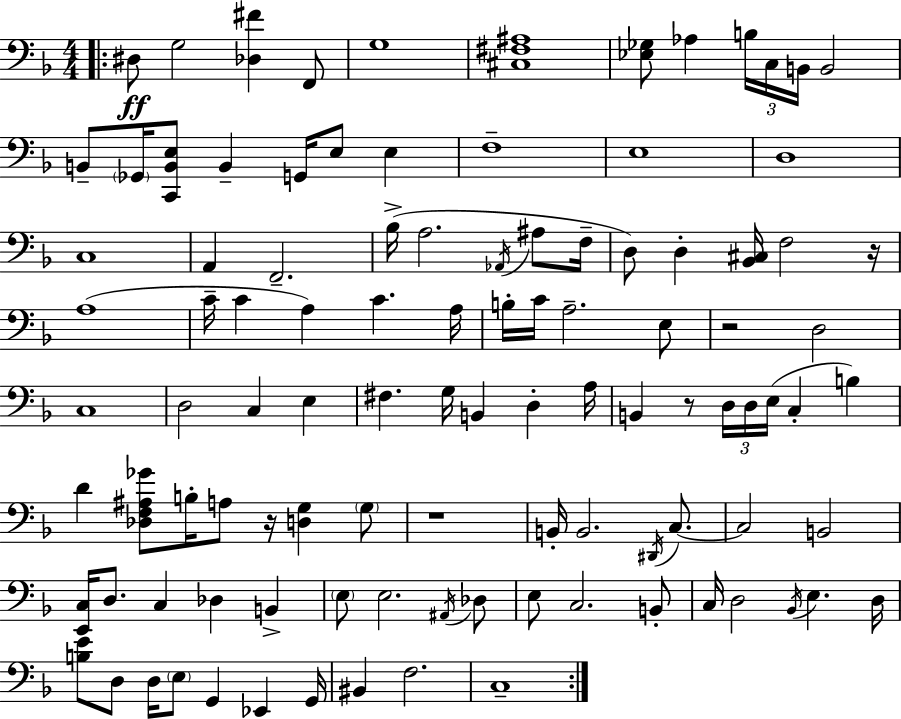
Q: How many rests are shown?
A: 5